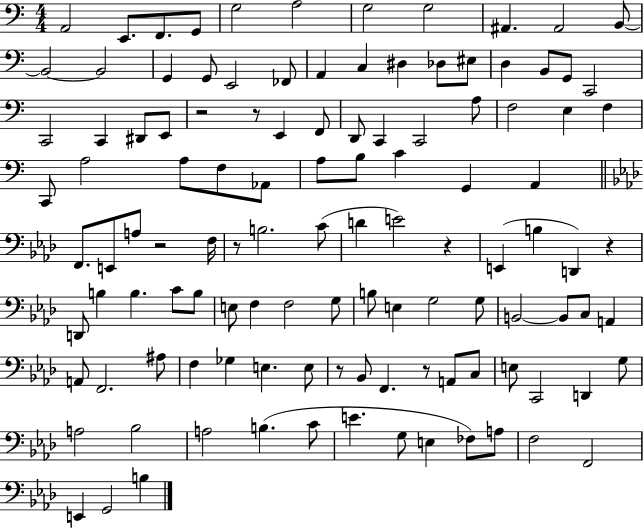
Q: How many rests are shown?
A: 8